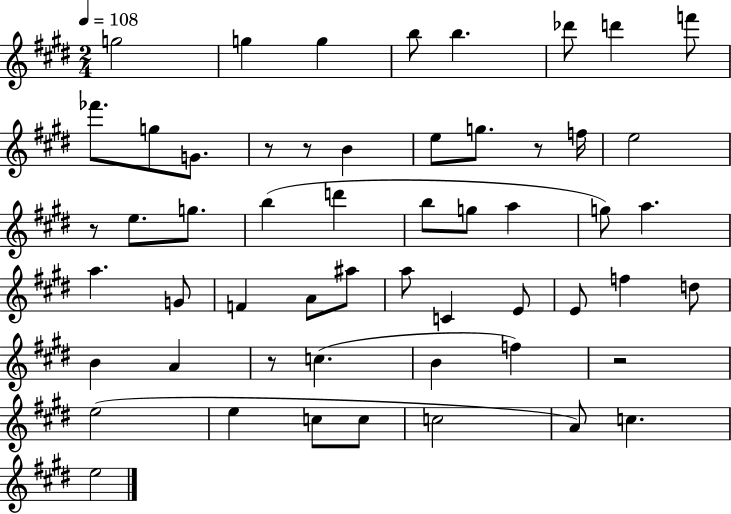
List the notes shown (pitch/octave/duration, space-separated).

G5/h G5/q G5/q B5/e B5/q. Db6/e D6/q F6/e Fb6/e. G5/e G4/e. R/e R/e B4/q E5/e G5/e. R/e F5/s E5/h R/e E5/e. G5/e. B5/q D6/q B5/e G5/e A5/q G5/e A5/q. A5/q. G4/e F4/q A4/e A#5/e A5/e C4/q E4/e E4/e F5/q D5/e B4/q A4/q R/e C5/q. B4/q F5/q R/h E5/h E5/q C5/e C5/e C5/h A4/e C5/q. E5/h